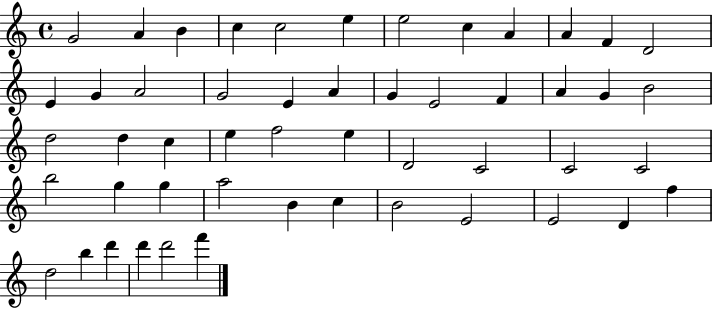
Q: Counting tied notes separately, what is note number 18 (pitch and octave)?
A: A4